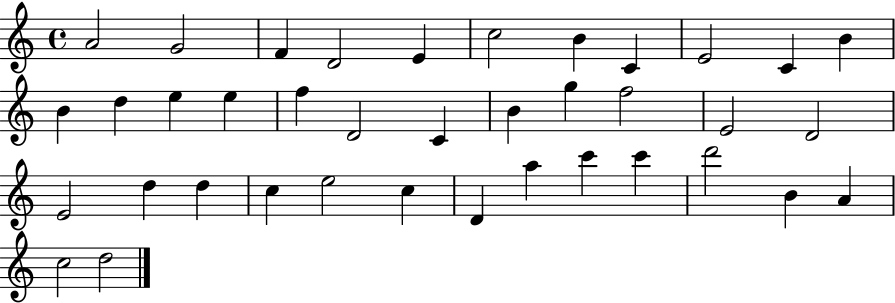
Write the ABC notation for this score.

X:1
T:
M:C
L:1/8
K:C
A4 G4 | F2 D4 E2 | c4 B2 C2 | E4 C2 B2 |
B2 d2 e2 e2 | f2 D4 C2 | B2 g2 f4 | E4 D4 |
E4 d2 d2 | c2 e4 c2 | D2 a2 c'2 c'2 | d'4 B2 A2 |
c4 d4 |]